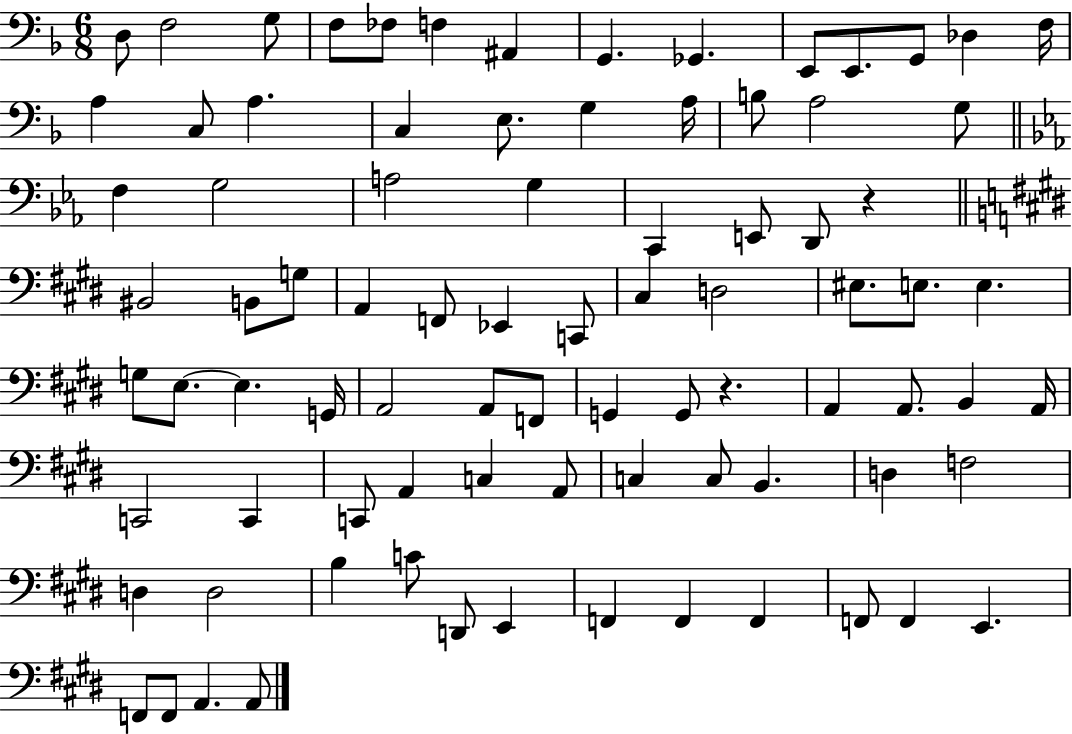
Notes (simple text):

D3/e F3/h G3/e F3/e Fb3/e F3/q A#2/q G2/q. Gb2/q. E2/e E2/e. G2/e Db3/q F3/s A3/q C3/e A3/q. C3/q E3/e. G3/q A3/s B3/e A3/h G3/e F3/q G3/h A3/h G3/q C2/q E2/e D2/e R/q B#2/h B2/e G3/e A2/q F2/e Eb2/q C2/e C#3/q D3/h E#3/e. E3/e. E3/q. G3/e E3/e. E3/q. G2/s A2/h A2/e F2/e G2/q G2/e R/q. A2/q A2/e. B2/q A2/s C2/h C2/q C2/e A2/q C3/q A2/e C3/q C3/e B2/q. D3/q F3/h D3/q D3/h B3/q C4/e D2/e E2/q F2/q F2/q F2/q F2/e F2/q E2/q. F2/e F2/e A2/q. A2/e